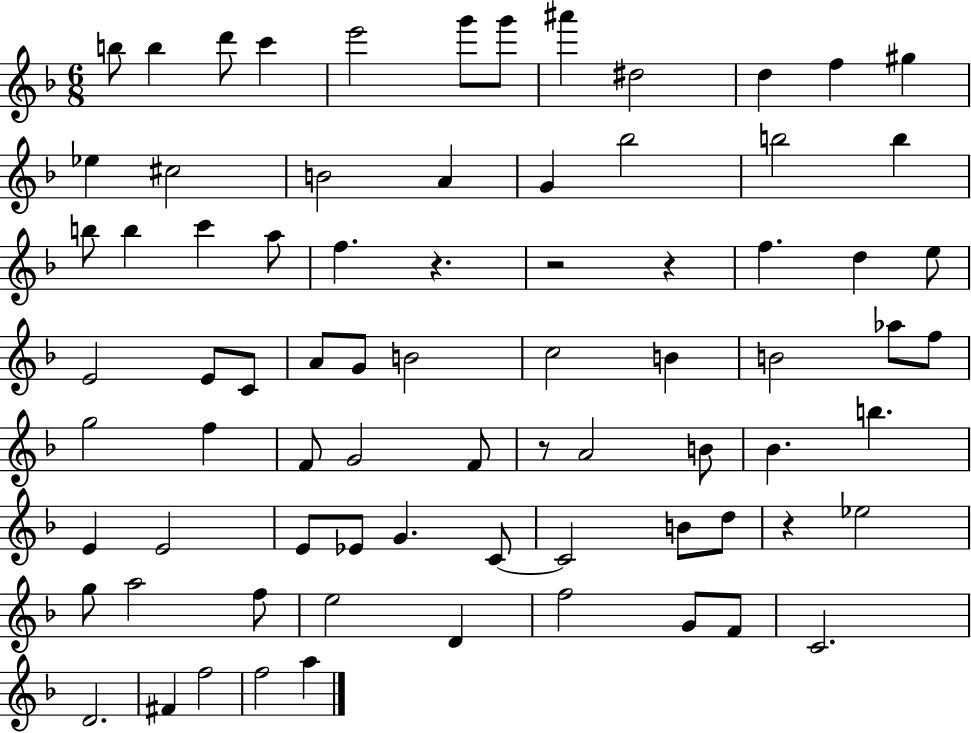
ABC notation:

X:1
T:
M:6/8
L:1/8
K:F
=b =b2 d' c'2 | e'4 g' g' | ^a'2 ^d4 | d2 f2 ^g2 |
_e2 ^c4 | =B4 A2 | G2 b4 | =b4 =b2 |
=b =b2 c'2 a | f3 z3 | z4 z2 | f3 d2 e |
E4 E C | A G =B4 | c4 =B2 | =B4 _a f |
g4 f2 | F G4 F | z A4 =B | B3 =b3 |
E2 E4 | E _E G3 C- | C4 =B d | z2 _e4 |
g a4 f | e4 D2 | f4 G F | C6 |
D6 | ^F2 =f4 | f4 a2 |]